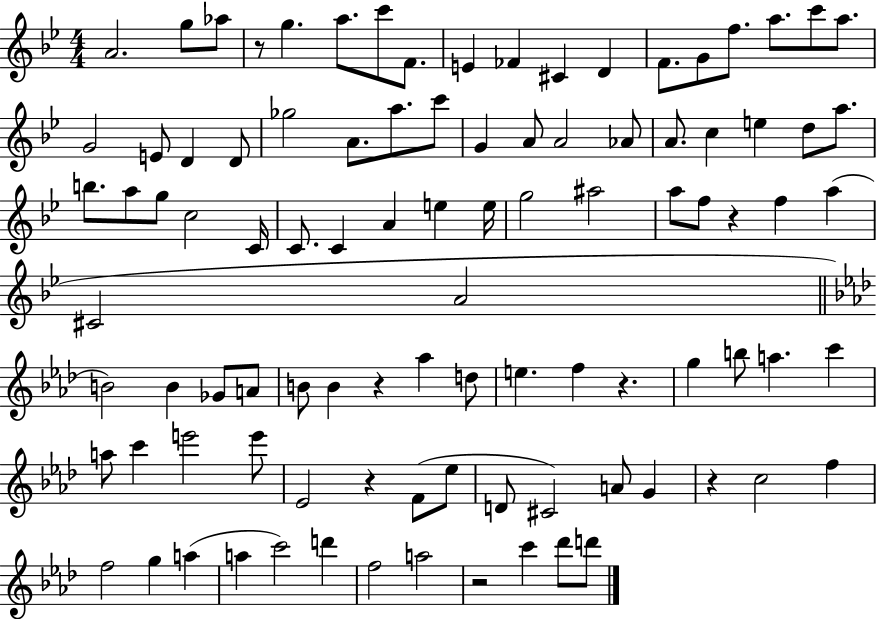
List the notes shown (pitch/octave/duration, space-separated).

A4/h. G5/e Ab5/e R/e G5/q. A5/e. C6/e F4/e. E4/q Fb4/q C#4/q D4/q F4/e. G4/e F5/e. A5/e. C6/e A5/e. G4/h E4/e D4/q D4/e Gb5/h A4/e. A5/e. C6/e G4/q A4/e A4/h Ab4/e A4/e. C5/q E5/q D5/e A5/e. B5/e. A5/e G5/e C5/h C4/s C4/e. C4/q A4/q E5/q E5/s G5/h A#5/h A5/e F5/e R/q F5/q A5/q C#4/h A4/h B4/h B4/q Gb4/e A4/e B4/e B4/q R/q Ab5/q D5/e E5/q. F5/q R/q. G5/q B5/e A5/q. C6/q A5/e C6/q E6/h E6/e Eb4/h R/q F4/e Eb5/e D4/e C#4/h A4/e G4/q R/q C5/h F5/q F5/h G5/q A5/q A5/q C6/h D6/q F5/h A5/h R/h C6/q Db6/e D6/e